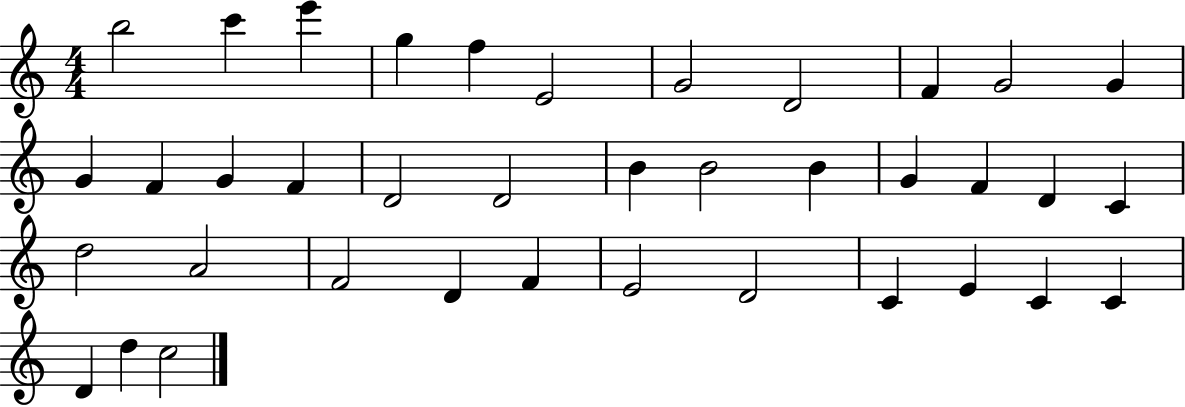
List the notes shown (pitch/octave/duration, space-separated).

B5/h C6/q E6/q G5/q F5/q E4/h G4/h D4/h F4/q G4/h G4/q G4/q F4/q G4/q F4/q D4/h D4/h B4/q B4/h B4/q G4/q F4/q D4/q C4/q D5/h A4/h F4/h D4/q F4/q E4/h D4/h C4/q E4/q C4/q C4/q D4/q D5/q C5/h